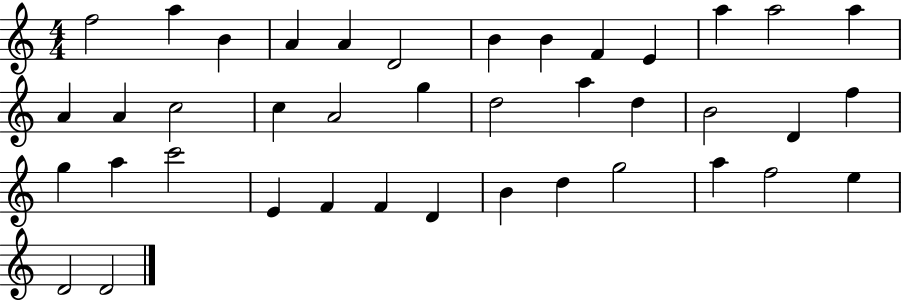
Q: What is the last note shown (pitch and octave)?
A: D4